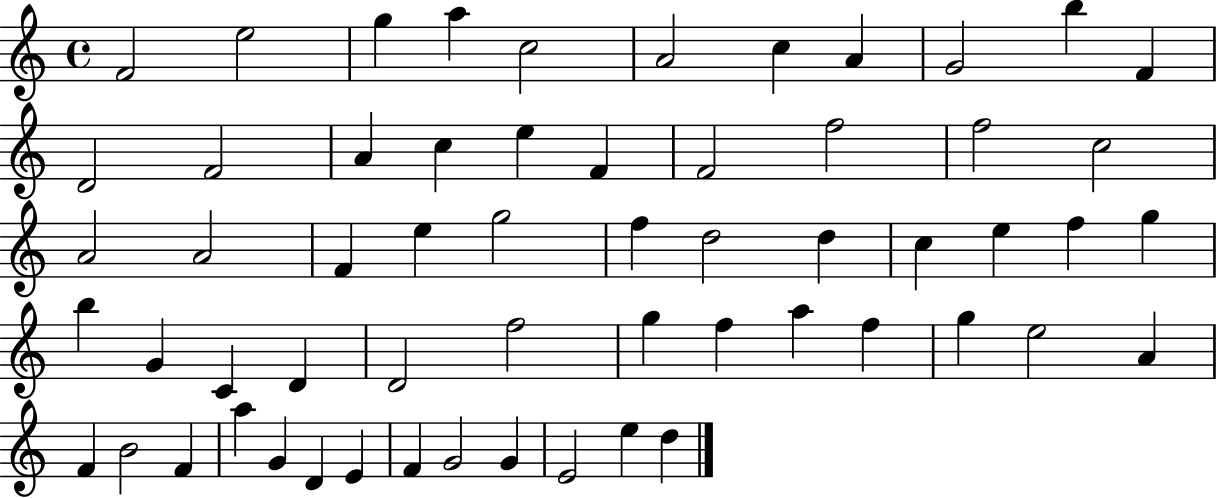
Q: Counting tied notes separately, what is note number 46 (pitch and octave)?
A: A4